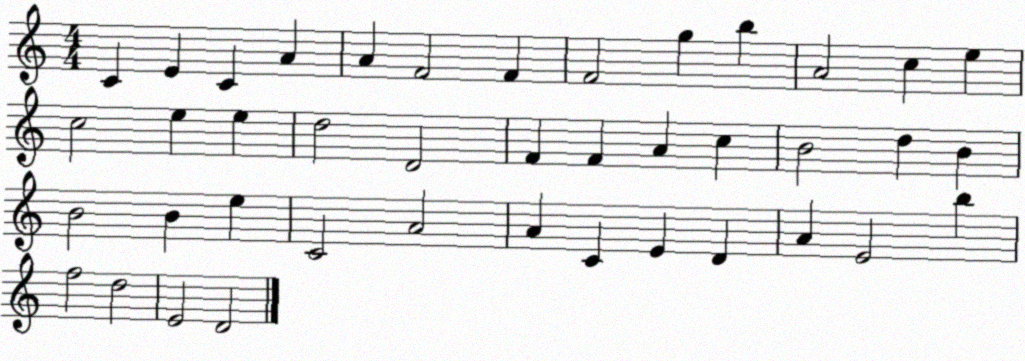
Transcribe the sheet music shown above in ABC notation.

X:1
T:
M:4/4
L:1/8
K:C
C2 E2 C2 A2 | A2 F4 F2 | F4 g2 b2 | A4 c2 e2 |
c4 e2 e2 | d4 D4 | F2 F2 A2 c2 | B4 d2 B2 |
B4 B2 e2 | C4 A4 | A2 C2 E2 D2 | A2 E4 b2 |
f4 d4 | E4 D4 |]